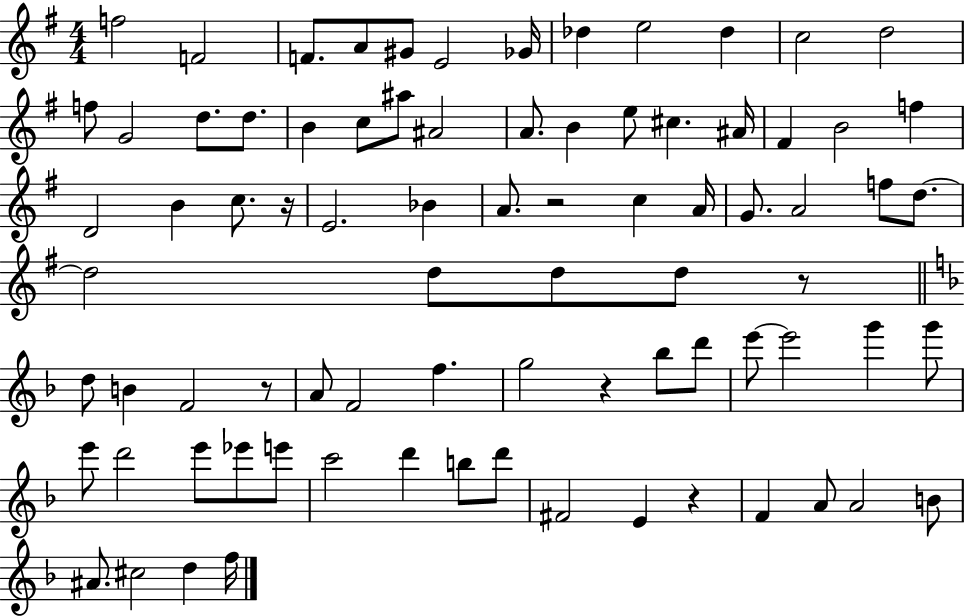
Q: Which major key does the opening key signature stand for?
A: G major